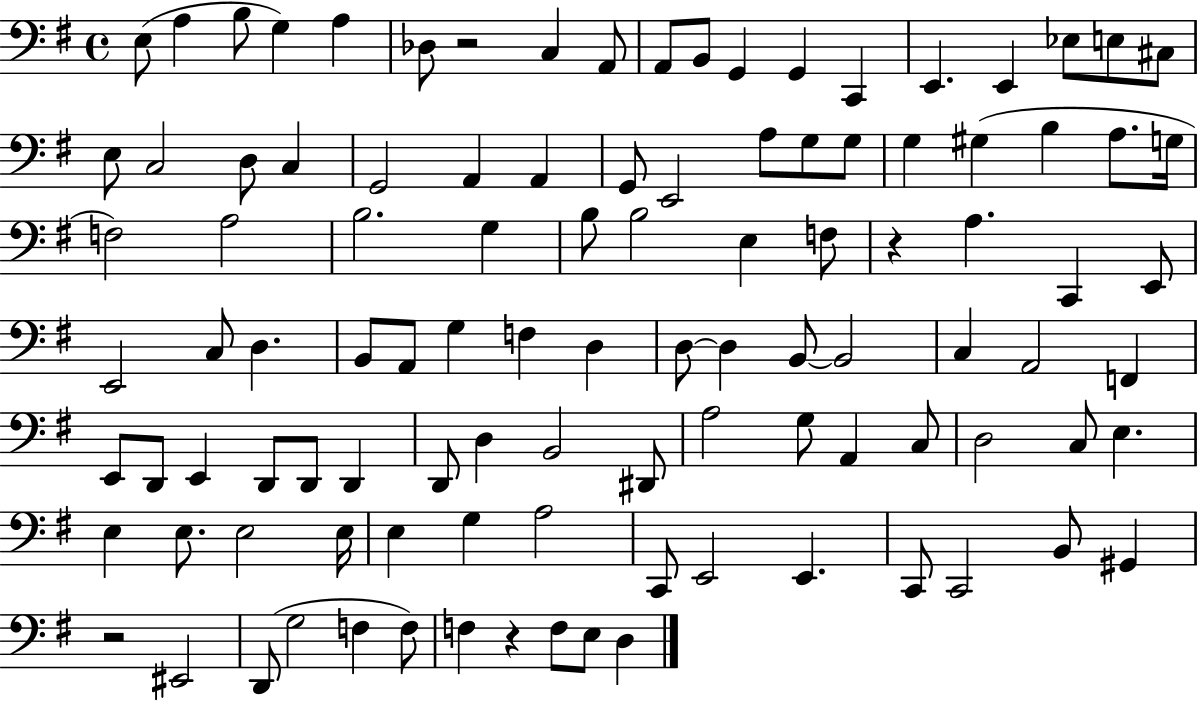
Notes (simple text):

E3/e A3/q B3/e G3/q A3/q Db3/e R/h C3/q A2/e A2/e B2/e G2/q G2/q C2/q E2/q. E2/q Eb3/e E3/e C#3/e E3/e C3/h D3/e C3/q G2/h A2/q A2/q G2/e E2/h A3/e G3/e G3/e G3/q G#3/q B3/q A3/e. G3/s F3/h A3/h B3/h. G3/q B3/e B3/h E3/q F3/e R/q A3/q. C2/q E2/e E2/h C3/e D3/q. B2/e A2/e G3/q F3/q D3/q D3/e D3/q B2/e B2/h C3/q A2/h F2/q E2/e D2/e E2/q D2/e D2/e D2/q D2/e D3/q B2/h D#2/e A3/h G3/e A2/q C3/e D3/h C3/e E3/q. E3/q E3/e. E3/h E3/s E3/q G3/q A3/h C2/e E2/h E2/q. C2/e C2/h B2/e G#2/q R/h E#2/h D2/e G3/h F3/q F3/e F3/q R/q F3/e E3/e D3/q